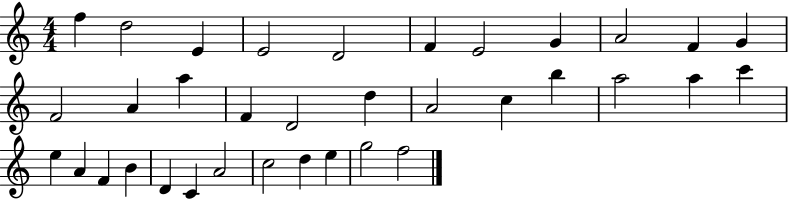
F5/q D5/h E4/q E4/h D4/h F4/q E4/h G4/q A4/h F4/q G4/q F4/h A4/q A5/q F4/q D4/h D5/q A4/h C5/q B5/q A5/h A5/q C6/q E5/q A4/q F4/q B4/q D4/q C4/q A4/h C5/h D5/q E5/q G5/h F5/h